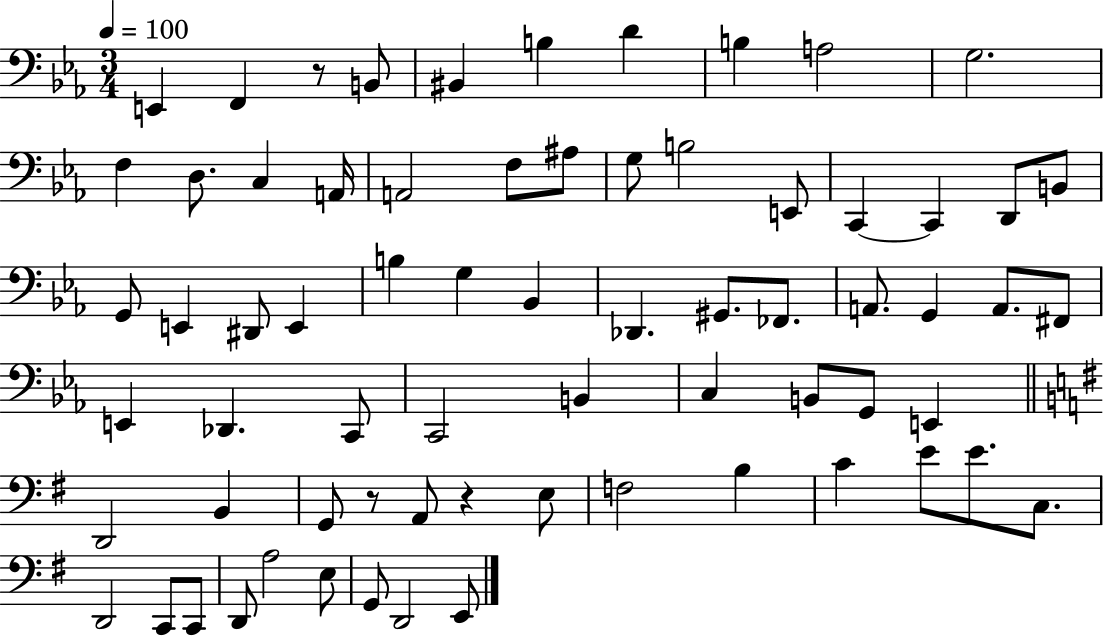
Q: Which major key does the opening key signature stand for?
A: Eb major